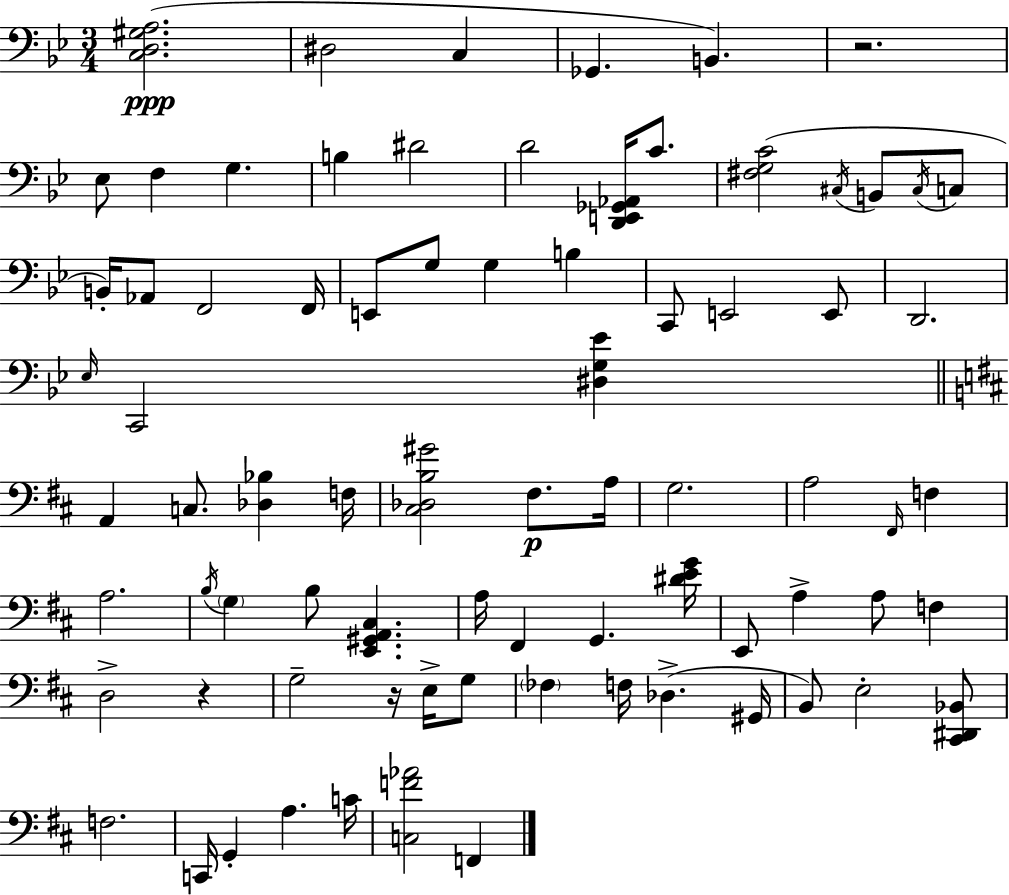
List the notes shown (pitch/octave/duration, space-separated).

[C3,D3,G#3,A3]/h. D#3/h C3/q Gb2/q. B2/q. R/h. Eb3/e F3/q G3/q. B3/q D#4/h D4/h [D2,E2,Gb2,Ab2]/s C4/e. [F#3,G3,C4]/h {C#3/s} B2/e {C#3/s} C3/e B2/s Ab2/e F2/h F2/s E2/e G3/e G3/q B3/q C2/e E2/h E2/e D2/h. {Eb3/s} C2/h [D#3,G3,Eb4]/q A2/q C3/e. [Db3,Bb3]/q F3/s [C#3,Db3,B3,G#4]/h F#3/e. A3/s G3/h. A3/h {F#2/s} F3/q A3/h. {B3/s} G3/q B3/e [E2,G#2,A2,C#3]/q. A3/s F#2/q G2/q. [D#4,E4,G4]/s E2/e A3/q A3/e F3/q D3/h R/q G3/h R/s E3/s G3/e Fb3/q F3/s Db3/q. G#2/s B2/e E3/h [C#2,D#2,Bb2]/e F3/h. C2/s G2/q A3/q. C4/s [C3,F4,Ab4]/h F2/q